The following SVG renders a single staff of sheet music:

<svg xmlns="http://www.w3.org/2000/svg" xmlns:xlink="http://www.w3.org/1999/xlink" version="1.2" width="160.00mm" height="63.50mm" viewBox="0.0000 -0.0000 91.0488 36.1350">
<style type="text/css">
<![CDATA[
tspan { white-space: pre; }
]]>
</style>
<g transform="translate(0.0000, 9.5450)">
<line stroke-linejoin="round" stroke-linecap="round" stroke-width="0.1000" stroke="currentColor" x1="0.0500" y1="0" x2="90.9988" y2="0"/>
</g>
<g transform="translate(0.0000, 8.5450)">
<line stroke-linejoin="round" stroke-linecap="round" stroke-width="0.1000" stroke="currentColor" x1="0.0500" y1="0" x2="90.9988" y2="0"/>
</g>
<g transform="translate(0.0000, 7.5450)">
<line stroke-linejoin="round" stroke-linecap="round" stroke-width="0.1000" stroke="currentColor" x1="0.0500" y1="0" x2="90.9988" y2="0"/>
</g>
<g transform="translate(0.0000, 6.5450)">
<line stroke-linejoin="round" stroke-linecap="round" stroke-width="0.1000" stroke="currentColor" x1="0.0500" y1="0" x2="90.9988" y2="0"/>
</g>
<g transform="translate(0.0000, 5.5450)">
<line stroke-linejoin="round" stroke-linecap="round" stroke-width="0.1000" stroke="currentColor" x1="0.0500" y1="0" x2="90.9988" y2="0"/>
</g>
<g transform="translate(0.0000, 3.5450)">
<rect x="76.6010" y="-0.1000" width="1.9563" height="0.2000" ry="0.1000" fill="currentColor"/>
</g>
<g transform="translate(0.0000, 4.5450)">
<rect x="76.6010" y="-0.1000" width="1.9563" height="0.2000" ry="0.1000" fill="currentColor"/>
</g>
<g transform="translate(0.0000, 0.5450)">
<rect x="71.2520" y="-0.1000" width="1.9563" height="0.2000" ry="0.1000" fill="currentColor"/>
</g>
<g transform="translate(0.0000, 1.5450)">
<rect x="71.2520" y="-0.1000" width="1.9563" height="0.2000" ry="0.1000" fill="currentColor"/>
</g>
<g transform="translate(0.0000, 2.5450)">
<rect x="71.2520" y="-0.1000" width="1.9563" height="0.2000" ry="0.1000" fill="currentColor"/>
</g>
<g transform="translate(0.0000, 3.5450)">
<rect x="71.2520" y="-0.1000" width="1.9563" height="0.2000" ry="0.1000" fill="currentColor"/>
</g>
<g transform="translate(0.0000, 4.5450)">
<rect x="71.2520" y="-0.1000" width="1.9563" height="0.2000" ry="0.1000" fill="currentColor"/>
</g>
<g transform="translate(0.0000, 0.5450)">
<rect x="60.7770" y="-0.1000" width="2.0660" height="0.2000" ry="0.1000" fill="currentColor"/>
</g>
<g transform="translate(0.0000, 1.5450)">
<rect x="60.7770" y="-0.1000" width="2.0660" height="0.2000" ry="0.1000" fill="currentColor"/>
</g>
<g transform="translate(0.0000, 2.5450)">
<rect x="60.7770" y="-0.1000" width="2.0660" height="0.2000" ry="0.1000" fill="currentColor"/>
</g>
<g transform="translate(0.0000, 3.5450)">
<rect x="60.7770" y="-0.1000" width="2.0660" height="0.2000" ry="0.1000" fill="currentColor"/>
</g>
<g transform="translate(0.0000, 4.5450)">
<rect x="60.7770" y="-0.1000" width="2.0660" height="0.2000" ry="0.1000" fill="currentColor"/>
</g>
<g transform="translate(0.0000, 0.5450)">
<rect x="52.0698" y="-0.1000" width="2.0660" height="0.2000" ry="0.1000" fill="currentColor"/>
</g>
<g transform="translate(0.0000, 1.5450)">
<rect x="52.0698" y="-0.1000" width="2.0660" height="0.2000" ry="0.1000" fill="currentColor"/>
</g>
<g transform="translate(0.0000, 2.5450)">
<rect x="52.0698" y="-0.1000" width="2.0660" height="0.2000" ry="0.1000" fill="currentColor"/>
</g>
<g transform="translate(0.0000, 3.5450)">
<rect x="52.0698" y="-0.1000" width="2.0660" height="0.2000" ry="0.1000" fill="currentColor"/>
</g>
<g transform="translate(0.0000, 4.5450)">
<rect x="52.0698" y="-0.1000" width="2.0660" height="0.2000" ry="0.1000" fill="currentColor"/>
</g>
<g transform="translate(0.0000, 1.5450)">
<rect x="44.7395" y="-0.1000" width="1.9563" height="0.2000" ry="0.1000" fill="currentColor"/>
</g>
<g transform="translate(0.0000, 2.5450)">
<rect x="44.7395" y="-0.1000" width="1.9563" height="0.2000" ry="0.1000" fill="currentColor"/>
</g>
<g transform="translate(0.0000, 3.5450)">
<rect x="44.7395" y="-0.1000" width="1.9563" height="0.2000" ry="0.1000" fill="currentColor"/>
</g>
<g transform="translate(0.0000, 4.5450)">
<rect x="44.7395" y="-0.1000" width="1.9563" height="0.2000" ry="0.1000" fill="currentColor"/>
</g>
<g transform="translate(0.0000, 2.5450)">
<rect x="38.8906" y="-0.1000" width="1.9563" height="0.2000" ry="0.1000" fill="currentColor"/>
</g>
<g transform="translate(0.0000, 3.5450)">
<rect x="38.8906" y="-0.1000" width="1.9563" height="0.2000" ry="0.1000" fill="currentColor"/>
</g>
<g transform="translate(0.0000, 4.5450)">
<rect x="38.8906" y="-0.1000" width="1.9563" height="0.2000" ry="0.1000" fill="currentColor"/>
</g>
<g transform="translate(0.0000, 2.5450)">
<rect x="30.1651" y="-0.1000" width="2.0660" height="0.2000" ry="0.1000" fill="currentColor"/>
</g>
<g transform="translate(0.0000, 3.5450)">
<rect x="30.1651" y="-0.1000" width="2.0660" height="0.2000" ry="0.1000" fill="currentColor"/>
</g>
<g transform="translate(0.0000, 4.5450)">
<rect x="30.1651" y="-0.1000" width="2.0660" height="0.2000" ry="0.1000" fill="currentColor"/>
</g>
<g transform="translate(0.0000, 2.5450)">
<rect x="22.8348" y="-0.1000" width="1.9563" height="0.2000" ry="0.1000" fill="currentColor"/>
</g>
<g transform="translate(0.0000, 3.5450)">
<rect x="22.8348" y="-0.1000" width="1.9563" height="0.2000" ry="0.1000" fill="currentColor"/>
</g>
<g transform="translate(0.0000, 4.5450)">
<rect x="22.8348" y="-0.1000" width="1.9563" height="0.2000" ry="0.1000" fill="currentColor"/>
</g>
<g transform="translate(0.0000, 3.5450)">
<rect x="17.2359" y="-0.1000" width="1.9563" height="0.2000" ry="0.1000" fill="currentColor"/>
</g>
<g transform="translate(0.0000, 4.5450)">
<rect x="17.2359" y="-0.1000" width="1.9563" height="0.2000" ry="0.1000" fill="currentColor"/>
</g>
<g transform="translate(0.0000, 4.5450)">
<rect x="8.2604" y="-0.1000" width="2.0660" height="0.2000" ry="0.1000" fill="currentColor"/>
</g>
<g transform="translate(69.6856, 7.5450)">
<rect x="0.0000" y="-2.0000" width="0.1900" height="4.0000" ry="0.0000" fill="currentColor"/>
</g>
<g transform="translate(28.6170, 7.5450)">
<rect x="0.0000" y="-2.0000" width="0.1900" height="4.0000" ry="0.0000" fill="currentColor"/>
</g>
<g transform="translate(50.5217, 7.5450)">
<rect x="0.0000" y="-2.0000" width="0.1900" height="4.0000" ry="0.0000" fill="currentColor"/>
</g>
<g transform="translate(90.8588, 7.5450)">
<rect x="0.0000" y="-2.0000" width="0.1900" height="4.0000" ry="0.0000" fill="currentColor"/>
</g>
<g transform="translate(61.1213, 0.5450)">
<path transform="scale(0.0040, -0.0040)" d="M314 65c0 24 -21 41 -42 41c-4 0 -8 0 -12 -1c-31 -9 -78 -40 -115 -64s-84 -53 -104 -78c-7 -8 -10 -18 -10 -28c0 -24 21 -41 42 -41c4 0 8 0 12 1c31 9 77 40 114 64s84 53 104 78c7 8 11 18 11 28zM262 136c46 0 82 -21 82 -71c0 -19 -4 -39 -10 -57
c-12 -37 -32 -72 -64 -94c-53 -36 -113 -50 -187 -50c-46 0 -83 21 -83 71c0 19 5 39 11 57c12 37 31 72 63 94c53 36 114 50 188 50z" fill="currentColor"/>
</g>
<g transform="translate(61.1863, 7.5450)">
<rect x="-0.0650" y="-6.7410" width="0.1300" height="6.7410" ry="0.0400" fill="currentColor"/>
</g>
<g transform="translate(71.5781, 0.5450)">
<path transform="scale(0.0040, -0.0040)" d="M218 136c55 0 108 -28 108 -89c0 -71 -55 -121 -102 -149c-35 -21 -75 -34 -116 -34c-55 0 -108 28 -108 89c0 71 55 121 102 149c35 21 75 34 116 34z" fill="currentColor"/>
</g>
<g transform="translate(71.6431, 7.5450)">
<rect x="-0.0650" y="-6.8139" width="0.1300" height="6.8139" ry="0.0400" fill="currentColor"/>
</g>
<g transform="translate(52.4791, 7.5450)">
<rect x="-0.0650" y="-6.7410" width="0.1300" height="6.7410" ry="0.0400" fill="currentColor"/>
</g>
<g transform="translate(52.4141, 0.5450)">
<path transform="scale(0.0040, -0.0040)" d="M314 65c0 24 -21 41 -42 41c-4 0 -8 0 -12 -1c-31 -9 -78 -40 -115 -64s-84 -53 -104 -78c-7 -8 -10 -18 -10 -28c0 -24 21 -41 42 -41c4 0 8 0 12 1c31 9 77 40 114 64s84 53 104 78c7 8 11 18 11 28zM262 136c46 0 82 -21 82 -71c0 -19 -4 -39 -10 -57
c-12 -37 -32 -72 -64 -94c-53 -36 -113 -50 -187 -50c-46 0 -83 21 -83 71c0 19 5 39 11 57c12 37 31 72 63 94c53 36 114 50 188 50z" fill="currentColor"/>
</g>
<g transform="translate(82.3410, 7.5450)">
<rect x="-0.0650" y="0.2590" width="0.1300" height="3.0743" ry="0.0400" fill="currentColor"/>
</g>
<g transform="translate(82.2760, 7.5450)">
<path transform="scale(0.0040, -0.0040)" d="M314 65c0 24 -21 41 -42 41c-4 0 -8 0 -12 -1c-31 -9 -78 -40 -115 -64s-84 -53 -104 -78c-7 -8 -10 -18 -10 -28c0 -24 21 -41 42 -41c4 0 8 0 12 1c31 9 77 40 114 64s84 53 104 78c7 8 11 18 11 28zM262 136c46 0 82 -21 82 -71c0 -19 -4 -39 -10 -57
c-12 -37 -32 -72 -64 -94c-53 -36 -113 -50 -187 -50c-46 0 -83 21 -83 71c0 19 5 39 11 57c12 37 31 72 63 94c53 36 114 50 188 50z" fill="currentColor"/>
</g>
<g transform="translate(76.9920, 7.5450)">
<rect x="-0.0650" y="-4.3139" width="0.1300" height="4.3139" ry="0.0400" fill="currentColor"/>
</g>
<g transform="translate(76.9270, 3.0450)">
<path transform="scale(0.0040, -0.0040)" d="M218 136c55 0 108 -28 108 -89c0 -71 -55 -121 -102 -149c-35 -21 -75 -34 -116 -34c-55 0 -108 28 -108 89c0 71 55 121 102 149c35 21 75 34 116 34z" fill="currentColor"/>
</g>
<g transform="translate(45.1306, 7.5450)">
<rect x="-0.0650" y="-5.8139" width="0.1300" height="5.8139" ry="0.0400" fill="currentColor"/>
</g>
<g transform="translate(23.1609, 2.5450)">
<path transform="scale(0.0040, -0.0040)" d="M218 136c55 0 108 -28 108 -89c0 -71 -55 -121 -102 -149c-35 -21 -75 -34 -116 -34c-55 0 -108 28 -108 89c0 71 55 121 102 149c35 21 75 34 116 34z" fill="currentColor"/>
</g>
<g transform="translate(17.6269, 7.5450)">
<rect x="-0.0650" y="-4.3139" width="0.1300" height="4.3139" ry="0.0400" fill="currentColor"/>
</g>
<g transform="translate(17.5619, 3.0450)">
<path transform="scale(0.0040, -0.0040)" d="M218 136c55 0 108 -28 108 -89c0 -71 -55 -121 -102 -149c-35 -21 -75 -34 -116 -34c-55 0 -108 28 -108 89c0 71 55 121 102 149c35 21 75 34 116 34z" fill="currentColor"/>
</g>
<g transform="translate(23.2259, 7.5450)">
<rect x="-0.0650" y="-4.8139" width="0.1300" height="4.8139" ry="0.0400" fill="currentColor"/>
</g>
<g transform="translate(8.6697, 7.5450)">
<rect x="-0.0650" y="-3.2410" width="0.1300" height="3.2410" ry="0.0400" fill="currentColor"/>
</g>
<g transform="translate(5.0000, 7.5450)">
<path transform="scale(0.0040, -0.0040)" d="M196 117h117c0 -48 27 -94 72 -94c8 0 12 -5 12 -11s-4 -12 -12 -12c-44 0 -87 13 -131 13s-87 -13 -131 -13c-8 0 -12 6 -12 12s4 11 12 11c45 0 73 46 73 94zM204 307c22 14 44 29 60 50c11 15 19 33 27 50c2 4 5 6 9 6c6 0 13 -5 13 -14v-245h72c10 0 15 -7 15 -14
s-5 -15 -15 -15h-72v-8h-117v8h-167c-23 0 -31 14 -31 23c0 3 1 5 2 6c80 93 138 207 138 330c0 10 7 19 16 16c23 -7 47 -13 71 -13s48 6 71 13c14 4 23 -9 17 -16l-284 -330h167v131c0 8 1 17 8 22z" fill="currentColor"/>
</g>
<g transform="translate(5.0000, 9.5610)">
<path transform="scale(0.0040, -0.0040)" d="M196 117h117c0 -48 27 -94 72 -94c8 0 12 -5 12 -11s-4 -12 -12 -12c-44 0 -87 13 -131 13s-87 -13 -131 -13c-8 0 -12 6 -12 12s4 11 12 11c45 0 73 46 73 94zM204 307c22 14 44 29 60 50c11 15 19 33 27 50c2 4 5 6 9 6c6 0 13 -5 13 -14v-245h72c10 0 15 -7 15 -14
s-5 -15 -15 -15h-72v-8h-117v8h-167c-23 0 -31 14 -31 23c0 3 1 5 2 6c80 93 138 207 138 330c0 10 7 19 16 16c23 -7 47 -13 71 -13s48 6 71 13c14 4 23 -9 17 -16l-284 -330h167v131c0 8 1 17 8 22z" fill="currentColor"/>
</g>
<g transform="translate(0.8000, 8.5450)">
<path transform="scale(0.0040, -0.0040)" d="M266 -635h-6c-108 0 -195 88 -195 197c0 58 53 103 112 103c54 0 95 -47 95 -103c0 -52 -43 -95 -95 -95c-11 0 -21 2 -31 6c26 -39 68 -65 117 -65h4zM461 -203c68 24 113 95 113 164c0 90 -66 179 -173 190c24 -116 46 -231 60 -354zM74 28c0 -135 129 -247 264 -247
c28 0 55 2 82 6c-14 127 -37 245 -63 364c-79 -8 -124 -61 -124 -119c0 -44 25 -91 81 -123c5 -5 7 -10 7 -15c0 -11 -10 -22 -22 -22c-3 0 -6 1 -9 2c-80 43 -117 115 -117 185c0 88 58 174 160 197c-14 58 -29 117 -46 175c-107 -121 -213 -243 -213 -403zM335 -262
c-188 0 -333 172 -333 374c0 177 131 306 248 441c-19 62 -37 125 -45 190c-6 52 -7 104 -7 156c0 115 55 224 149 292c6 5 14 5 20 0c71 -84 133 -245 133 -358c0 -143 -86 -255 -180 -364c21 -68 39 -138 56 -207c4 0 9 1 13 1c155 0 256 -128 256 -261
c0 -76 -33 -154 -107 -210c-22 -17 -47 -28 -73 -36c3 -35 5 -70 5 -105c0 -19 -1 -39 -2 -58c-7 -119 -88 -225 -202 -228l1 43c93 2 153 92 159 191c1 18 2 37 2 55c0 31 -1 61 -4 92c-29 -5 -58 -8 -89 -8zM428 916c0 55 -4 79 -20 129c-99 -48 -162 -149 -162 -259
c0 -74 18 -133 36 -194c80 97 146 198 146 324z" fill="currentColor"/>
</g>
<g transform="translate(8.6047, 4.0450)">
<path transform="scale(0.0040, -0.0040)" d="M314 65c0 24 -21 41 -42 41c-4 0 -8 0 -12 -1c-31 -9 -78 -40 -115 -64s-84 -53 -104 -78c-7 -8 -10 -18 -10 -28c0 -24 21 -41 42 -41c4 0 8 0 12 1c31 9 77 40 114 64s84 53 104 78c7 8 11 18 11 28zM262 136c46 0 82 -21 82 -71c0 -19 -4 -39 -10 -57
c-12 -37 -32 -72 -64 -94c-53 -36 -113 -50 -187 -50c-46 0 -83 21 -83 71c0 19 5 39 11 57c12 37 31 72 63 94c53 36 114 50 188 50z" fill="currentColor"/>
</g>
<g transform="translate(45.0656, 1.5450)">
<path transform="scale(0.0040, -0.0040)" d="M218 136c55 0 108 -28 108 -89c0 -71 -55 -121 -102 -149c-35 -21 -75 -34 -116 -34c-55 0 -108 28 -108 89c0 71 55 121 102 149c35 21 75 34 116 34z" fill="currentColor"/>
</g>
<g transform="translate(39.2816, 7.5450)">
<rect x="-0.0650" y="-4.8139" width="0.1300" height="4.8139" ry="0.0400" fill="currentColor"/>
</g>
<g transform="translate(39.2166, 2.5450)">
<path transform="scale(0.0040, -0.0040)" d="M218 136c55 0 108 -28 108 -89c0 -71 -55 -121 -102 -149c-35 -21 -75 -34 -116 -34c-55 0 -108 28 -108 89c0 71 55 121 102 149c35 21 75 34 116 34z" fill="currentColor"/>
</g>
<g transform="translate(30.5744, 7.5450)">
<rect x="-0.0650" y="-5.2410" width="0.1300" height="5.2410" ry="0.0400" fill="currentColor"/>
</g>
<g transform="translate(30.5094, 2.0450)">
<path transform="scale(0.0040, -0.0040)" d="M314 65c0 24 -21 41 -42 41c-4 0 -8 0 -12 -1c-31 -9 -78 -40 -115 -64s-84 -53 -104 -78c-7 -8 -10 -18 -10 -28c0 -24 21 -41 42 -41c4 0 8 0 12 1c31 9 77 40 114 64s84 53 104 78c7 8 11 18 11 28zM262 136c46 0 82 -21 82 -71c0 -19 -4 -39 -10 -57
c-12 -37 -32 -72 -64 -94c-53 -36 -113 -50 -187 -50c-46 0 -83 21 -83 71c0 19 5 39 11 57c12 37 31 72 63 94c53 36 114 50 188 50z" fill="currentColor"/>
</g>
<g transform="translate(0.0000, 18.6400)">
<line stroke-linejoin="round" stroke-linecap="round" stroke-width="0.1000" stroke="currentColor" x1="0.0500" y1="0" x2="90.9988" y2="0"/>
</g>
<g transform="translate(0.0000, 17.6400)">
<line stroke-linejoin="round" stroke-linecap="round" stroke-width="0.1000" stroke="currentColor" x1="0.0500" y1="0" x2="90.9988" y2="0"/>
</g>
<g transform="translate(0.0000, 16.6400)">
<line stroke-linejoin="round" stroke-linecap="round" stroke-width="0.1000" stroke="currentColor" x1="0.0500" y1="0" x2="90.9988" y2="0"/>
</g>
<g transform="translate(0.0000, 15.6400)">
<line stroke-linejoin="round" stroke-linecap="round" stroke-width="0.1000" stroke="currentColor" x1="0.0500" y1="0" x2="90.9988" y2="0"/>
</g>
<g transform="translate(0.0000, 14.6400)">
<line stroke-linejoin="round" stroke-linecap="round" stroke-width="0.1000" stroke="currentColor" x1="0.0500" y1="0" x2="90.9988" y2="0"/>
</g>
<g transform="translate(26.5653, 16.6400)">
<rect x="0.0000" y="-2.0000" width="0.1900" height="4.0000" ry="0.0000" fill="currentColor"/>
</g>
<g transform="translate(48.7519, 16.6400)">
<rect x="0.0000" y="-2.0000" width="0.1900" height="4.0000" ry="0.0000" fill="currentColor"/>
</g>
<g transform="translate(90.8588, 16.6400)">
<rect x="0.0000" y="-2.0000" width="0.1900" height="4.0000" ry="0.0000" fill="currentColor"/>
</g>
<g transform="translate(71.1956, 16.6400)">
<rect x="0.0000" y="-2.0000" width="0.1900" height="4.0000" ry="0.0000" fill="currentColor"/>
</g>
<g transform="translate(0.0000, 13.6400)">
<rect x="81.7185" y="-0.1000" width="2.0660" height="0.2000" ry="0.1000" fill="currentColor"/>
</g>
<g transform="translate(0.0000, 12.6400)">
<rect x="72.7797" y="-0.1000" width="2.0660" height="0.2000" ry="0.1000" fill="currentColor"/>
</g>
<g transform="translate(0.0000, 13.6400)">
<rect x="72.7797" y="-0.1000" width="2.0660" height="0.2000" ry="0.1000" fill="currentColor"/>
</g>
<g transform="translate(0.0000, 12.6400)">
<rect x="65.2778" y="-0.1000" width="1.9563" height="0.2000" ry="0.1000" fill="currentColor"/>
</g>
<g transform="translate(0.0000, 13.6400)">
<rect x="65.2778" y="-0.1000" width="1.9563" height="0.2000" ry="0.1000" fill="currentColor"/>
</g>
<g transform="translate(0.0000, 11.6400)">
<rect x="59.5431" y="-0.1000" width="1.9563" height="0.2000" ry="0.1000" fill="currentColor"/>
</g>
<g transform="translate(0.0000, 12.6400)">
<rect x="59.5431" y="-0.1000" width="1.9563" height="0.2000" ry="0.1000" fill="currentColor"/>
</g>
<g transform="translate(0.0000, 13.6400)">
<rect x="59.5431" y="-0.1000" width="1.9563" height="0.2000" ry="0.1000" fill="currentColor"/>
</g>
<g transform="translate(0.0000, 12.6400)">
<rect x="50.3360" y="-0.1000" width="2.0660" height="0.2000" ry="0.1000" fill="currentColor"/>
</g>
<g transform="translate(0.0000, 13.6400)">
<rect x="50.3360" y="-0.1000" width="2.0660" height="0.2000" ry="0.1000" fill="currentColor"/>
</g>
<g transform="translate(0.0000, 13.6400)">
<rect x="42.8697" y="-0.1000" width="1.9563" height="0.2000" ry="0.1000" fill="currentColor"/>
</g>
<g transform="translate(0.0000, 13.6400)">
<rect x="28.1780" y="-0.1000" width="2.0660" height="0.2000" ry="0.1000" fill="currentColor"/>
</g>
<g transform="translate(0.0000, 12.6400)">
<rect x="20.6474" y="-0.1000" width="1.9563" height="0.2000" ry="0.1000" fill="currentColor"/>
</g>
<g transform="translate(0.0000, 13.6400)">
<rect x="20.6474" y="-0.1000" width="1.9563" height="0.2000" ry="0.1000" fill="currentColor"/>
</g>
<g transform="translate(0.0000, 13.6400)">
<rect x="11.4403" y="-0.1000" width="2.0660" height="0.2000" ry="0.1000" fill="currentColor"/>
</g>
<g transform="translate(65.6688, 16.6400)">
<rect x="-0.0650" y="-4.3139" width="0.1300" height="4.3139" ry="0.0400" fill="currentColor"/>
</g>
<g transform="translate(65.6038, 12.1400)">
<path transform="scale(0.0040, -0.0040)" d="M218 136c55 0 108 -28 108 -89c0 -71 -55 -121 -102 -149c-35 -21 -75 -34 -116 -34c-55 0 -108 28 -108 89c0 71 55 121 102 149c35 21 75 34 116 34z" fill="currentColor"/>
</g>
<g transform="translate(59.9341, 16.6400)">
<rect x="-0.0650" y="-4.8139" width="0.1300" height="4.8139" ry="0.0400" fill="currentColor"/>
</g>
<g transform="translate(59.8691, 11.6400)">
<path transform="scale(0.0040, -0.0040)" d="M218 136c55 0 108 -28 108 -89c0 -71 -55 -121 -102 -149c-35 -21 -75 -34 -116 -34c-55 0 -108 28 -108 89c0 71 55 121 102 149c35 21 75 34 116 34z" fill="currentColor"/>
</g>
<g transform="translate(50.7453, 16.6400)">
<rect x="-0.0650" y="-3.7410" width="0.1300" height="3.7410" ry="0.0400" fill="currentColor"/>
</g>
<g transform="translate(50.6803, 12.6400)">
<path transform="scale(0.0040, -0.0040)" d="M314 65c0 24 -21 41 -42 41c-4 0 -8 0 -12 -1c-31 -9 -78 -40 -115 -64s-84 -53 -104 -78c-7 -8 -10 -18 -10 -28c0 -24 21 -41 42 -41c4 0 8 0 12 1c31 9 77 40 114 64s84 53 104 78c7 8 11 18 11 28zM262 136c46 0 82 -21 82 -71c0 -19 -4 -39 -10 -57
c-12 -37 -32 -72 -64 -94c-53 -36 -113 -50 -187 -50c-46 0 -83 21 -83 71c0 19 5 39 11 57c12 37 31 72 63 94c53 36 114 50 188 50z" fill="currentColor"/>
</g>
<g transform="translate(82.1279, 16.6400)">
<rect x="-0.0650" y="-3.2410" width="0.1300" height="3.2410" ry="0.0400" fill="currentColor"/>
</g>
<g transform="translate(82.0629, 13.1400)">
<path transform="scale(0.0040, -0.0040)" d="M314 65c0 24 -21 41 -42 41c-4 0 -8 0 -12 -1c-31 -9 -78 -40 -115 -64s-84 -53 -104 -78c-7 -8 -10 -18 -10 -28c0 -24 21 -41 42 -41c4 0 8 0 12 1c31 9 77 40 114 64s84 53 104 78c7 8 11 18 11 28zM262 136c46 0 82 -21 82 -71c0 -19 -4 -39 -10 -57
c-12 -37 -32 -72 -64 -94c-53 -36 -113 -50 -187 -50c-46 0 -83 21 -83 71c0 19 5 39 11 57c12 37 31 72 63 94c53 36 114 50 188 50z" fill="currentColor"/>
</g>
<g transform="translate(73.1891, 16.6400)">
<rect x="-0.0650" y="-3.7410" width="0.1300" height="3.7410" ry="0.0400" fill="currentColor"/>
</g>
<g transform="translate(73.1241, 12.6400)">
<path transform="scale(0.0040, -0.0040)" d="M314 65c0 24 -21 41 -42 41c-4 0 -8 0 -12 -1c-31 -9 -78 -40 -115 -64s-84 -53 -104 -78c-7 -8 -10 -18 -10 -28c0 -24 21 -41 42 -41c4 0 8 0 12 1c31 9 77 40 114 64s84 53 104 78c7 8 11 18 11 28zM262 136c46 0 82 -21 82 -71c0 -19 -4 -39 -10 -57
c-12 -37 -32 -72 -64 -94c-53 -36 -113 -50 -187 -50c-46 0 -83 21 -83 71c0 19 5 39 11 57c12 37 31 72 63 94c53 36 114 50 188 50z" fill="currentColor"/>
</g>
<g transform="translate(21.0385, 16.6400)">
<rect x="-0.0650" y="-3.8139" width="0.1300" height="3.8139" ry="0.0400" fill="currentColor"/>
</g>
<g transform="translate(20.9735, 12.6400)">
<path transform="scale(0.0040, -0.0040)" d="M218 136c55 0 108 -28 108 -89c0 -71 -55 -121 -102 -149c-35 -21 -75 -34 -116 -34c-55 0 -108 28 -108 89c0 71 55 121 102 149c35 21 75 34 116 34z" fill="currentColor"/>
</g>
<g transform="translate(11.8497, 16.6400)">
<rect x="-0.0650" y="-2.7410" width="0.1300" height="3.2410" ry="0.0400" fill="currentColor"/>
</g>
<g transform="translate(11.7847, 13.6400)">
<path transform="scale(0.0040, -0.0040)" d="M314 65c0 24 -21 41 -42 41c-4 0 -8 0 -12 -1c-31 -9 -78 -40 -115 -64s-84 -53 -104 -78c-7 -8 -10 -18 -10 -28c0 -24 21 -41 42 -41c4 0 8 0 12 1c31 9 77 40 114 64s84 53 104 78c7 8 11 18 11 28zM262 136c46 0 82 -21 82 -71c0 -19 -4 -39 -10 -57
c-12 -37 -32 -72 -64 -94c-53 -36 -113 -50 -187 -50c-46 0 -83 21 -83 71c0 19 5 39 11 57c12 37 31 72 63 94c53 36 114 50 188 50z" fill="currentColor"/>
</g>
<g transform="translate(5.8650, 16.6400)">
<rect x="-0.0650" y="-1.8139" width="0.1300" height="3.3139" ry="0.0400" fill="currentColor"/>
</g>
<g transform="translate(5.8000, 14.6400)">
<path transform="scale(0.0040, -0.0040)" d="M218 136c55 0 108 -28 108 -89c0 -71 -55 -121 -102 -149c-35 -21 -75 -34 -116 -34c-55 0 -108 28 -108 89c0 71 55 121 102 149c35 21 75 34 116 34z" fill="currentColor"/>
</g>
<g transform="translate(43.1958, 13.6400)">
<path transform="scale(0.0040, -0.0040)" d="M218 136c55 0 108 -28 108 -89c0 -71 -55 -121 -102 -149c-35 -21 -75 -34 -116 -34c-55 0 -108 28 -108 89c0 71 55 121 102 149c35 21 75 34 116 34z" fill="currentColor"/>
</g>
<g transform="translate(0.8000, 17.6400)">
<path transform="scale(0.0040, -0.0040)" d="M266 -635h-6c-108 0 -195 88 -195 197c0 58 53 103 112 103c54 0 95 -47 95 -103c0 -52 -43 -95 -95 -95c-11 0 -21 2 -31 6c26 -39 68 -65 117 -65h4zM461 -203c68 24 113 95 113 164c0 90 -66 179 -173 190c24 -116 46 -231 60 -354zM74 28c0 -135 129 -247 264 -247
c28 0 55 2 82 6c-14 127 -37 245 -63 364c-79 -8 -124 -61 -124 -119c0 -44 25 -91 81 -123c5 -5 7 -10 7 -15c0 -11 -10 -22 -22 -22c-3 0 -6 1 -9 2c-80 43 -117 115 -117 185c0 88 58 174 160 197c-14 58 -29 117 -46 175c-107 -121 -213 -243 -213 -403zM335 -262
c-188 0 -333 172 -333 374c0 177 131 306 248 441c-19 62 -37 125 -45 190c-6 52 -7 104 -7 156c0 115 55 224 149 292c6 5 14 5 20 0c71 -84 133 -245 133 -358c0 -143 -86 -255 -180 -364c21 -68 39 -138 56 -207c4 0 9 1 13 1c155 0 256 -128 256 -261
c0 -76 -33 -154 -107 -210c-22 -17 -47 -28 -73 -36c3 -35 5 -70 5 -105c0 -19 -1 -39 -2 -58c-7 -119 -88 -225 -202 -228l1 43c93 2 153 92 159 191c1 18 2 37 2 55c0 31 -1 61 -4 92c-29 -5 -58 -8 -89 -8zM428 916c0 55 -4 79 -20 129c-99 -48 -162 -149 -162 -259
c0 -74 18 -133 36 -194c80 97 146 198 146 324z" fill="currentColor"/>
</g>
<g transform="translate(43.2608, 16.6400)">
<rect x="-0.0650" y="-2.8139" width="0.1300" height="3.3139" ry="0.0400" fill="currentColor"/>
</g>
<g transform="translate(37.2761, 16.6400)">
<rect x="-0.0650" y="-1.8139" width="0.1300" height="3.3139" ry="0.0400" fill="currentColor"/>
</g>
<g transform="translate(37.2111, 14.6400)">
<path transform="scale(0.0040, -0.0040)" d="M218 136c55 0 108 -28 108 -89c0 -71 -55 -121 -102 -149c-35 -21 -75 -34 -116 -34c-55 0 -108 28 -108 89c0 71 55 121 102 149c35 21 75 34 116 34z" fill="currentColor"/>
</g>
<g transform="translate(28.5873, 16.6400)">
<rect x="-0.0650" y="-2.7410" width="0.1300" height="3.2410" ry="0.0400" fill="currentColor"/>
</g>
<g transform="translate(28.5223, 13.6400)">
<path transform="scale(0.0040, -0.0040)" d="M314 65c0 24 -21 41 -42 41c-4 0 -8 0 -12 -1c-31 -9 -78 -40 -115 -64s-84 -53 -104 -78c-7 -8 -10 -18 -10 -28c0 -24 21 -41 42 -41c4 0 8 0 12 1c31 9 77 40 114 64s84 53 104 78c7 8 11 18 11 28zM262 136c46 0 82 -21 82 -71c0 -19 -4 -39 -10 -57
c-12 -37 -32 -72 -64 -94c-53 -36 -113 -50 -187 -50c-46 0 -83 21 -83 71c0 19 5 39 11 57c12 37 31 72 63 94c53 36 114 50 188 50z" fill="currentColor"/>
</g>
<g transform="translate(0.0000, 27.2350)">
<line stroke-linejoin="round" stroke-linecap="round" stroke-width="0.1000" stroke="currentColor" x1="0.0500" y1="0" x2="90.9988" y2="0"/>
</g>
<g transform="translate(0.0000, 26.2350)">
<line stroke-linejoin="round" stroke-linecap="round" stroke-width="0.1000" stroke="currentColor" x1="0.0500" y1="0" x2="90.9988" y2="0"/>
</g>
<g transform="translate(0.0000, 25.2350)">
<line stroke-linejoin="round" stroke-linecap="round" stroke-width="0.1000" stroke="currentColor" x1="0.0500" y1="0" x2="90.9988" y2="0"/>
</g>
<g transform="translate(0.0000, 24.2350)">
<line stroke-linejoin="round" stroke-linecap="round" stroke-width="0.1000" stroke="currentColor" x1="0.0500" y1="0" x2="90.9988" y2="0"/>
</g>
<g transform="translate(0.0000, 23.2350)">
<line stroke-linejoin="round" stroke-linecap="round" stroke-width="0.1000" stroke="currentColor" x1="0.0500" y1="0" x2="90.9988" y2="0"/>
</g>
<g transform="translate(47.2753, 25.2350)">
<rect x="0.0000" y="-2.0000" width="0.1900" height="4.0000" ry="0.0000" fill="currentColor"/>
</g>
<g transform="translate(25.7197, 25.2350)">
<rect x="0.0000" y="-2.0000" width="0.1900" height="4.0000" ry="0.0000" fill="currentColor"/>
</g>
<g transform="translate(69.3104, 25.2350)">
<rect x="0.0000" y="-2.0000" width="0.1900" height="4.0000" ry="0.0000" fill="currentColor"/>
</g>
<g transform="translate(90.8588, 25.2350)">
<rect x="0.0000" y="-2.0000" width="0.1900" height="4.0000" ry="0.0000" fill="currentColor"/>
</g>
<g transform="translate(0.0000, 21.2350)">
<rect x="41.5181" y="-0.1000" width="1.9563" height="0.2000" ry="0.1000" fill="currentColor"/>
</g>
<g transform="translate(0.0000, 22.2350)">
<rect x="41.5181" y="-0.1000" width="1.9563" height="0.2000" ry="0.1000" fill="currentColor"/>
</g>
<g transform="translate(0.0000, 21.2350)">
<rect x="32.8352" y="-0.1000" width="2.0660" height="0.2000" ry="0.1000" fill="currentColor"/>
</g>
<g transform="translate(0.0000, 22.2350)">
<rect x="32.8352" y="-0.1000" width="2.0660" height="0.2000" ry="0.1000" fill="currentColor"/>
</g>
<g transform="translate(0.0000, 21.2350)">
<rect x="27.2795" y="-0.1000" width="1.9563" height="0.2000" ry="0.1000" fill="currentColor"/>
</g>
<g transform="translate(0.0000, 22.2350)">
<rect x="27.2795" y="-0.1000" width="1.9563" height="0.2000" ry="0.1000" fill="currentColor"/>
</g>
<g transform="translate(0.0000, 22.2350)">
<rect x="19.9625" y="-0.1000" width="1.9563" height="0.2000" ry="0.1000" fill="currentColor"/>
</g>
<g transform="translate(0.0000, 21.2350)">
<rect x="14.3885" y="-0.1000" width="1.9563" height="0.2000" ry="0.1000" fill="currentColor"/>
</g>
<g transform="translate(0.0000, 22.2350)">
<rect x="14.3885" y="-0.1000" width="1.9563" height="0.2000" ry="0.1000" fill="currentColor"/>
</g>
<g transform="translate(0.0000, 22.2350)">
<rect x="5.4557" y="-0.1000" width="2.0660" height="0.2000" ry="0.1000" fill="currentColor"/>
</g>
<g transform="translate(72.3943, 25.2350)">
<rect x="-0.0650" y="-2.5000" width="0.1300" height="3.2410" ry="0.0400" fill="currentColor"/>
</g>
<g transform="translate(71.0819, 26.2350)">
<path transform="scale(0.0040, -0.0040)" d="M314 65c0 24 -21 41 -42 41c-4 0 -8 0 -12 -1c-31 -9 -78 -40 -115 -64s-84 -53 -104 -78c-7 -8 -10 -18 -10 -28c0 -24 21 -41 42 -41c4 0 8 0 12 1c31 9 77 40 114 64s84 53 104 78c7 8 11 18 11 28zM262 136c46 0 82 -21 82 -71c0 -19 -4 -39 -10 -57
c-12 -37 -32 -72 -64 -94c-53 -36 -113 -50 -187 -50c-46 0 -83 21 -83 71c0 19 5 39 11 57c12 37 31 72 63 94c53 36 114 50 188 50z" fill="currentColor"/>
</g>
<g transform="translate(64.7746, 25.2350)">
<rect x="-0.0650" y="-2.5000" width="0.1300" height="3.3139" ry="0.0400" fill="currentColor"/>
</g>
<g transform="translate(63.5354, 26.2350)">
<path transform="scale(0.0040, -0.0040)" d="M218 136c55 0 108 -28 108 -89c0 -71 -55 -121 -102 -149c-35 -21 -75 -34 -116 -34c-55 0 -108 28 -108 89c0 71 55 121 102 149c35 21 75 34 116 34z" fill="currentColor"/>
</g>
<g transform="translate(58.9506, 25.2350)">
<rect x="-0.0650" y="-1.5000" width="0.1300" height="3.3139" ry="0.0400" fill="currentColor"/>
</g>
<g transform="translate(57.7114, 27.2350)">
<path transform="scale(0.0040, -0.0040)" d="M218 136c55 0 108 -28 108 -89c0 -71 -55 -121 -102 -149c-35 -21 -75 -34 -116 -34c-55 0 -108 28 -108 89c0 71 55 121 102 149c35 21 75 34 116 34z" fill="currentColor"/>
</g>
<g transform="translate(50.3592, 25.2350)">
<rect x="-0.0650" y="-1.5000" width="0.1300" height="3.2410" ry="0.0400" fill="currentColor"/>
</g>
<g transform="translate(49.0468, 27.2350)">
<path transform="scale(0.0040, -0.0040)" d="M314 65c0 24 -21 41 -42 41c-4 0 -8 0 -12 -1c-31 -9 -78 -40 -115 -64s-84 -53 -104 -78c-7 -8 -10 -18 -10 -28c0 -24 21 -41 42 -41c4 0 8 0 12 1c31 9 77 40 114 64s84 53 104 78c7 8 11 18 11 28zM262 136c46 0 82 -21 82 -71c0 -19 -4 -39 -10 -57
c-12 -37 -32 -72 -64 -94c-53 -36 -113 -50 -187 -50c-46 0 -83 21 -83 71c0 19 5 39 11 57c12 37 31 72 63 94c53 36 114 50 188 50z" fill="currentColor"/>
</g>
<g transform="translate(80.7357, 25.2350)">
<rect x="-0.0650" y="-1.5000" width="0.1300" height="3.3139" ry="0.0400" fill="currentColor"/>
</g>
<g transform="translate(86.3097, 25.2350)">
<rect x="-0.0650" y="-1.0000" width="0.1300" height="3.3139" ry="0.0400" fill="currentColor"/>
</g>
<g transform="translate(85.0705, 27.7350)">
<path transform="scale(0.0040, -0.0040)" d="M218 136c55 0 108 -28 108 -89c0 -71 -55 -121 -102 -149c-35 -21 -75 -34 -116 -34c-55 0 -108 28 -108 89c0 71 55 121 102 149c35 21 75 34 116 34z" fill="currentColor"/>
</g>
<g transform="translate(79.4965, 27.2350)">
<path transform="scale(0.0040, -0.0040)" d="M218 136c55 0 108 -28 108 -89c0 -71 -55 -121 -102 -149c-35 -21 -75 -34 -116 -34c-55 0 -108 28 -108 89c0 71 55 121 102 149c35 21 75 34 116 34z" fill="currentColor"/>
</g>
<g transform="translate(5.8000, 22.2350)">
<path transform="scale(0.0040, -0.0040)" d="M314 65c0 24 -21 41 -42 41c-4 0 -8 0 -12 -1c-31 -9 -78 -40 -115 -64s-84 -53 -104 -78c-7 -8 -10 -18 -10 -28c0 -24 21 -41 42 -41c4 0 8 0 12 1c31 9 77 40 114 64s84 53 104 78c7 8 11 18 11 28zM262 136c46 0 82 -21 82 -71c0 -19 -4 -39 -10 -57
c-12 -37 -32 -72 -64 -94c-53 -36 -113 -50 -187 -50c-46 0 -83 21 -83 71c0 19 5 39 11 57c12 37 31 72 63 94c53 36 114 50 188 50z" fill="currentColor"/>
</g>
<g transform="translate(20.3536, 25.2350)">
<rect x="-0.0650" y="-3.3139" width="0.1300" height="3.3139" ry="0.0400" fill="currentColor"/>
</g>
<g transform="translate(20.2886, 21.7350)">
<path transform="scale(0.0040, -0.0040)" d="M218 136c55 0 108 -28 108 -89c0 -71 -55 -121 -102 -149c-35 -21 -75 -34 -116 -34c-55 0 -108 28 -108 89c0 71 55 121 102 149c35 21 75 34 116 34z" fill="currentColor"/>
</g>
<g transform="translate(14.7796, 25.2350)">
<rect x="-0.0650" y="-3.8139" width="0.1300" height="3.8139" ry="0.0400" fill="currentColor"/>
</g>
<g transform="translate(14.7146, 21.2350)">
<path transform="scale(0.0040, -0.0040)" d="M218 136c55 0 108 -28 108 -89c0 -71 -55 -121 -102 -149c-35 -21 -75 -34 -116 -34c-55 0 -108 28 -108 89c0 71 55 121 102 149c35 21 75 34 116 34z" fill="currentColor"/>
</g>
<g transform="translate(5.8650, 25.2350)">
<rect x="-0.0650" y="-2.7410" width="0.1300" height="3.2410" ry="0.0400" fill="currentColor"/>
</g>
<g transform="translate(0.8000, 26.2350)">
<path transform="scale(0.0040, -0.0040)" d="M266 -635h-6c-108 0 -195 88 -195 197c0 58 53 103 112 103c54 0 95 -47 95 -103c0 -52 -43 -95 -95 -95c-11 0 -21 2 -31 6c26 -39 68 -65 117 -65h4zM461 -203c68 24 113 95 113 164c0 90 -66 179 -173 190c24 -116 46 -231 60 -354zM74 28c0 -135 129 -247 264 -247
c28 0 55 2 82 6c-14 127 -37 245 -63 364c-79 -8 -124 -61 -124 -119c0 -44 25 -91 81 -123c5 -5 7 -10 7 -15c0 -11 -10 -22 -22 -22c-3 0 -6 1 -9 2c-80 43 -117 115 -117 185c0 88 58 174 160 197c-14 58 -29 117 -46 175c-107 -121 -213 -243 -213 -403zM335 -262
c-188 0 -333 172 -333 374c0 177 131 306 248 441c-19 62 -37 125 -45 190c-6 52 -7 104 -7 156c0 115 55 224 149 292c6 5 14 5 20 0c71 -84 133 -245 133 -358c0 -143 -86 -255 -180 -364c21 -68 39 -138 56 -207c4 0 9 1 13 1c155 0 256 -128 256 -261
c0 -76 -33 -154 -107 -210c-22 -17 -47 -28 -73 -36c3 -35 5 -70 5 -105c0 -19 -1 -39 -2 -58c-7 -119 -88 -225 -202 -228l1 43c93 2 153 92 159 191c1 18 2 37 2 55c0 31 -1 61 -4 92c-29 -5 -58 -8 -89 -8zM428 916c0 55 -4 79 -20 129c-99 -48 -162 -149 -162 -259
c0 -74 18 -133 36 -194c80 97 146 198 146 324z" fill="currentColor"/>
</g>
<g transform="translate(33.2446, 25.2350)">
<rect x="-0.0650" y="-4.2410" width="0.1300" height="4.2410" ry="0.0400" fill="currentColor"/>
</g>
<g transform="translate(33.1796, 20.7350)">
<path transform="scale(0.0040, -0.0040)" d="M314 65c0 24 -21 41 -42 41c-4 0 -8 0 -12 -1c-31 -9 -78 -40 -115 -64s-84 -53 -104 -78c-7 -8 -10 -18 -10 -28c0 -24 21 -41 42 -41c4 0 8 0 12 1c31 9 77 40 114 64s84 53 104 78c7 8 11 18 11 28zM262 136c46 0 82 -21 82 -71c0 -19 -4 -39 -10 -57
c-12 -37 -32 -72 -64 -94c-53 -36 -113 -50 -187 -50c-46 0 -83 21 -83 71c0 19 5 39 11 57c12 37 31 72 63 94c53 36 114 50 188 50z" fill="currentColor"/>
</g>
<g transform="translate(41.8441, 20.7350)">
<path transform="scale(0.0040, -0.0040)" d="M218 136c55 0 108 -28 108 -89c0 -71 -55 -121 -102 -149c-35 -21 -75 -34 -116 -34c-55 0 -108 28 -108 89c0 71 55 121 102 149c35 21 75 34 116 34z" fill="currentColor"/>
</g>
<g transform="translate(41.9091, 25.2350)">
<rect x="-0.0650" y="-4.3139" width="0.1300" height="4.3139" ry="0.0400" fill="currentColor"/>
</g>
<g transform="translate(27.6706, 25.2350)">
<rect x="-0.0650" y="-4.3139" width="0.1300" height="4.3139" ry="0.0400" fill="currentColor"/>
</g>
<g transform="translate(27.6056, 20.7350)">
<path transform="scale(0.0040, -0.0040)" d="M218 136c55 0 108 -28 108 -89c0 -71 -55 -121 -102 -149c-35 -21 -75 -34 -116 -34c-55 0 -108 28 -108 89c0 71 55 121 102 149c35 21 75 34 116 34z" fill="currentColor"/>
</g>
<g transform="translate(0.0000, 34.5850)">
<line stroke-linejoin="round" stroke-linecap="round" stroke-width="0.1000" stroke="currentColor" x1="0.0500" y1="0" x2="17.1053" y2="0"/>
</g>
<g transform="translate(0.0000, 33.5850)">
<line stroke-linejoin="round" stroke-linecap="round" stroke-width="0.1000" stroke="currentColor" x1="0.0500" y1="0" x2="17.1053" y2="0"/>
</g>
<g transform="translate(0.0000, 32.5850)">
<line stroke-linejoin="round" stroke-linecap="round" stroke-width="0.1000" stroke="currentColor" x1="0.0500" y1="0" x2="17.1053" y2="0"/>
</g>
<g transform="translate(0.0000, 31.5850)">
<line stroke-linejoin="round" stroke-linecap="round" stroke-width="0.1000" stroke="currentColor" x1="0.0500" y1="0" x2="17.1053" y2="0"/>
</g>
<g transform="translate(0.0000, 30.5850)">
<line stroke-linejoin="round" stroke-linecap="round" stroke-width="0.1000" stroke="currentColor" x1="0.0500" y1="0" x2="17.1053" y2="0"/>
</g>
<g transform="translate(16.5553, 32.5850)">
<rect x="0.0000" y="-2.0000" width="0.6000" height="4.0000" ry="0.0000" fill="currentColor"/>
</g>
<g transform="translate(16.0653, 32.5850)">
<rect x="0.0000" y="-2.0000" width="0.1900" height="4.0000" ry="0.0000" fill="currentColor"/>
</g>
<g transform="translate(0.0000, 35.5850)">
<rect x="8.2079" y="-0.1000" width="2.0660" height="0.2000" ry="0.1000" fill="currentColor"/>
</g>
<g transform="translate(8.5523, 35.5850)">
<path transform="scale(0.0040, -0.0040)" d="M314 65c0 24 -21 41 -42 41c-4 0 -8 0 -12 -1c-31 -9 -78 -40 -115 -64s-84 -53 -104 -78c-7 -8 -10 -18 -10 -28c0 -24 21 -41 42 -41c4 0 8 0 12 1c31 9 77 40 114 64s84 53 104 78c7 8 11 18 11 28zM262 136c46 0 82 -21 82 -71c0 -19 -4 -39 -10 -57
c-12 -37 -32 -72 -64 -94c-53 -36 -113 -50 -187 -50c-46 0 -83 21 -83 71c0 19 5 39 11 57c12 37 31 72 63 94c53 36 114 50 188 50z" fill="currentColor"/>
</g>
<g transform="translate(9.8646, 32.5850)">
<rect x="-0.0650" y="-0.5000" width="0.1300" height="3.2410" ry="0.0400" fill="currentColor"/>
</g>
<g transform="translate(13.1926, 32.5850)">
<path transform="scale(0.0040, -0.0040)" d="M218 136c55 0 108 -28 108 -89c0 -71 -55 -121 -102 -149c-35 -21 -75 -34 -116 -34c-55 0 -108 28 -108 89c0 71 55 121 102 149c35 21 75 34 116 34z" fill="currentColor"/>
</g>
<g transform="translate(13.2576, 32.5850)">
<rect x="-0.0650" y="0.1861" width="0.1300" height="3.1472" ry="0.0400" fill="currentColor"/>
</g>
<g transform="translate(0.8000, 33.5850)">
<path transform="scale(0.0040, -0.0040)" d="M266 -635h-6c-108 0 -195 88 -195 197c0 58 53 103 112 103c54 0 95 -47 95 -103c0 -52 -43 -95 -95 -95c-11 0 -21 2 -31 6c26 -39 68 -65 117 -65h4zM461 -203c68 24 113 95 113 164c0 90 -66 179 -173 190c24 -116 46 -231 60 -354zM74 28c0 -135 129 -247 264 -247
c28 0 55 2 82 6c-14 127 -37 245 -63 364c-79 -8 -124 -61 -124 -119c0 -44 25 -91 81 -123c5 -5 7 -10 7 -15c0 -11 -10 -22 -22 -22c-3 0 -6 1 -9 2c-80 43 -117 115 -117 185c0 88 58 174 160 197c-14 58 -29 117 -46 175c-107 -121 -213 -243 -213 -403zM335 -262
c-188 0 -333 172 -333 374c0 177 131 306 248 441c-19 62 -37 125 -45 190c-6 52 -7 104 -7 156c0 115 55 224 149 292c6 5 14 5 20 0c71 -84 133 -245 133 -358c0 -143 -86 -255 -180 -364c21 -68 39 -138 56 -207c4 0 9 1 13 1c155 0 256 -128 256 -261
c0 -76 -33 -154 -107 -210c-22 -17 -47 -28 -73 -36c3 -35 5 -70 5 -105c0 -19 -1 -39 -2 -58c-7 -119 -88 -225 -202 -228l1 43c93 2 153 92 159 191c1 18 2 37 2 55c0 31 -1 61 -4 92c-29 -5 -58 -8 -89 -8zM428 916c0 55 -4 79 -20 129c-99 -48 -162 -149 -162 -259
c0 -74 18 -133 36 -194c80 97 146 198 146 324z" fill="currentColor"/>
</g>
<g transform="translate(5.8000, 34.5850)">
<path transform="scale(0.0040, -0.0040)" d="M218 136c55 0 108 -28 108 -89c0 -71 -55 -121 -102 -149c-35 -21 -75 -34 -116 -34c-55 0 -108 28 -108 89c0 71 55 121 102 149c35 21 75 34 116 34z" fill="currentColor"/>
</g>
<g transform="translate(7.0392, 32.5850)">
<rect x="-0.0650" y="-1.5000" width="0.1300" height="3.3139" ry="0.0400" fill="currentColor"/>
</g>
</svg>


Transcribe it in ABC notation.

X:1
T:
M:4/4
L:1/8
K:C
b4 d'2 e'2 | f'4 e'2 g'2 | b'4 b'4 | b'2 d'2 B4 |
f2 a4 c'2 | a4 f2 a2 | c'4 e'2 d'2 | c'4 b4 |
a4 c'2 b2 | d'2 d'4 d'2 | E4 E2 G2 | G4 E2 D2 |
E2 C4 B2 |]